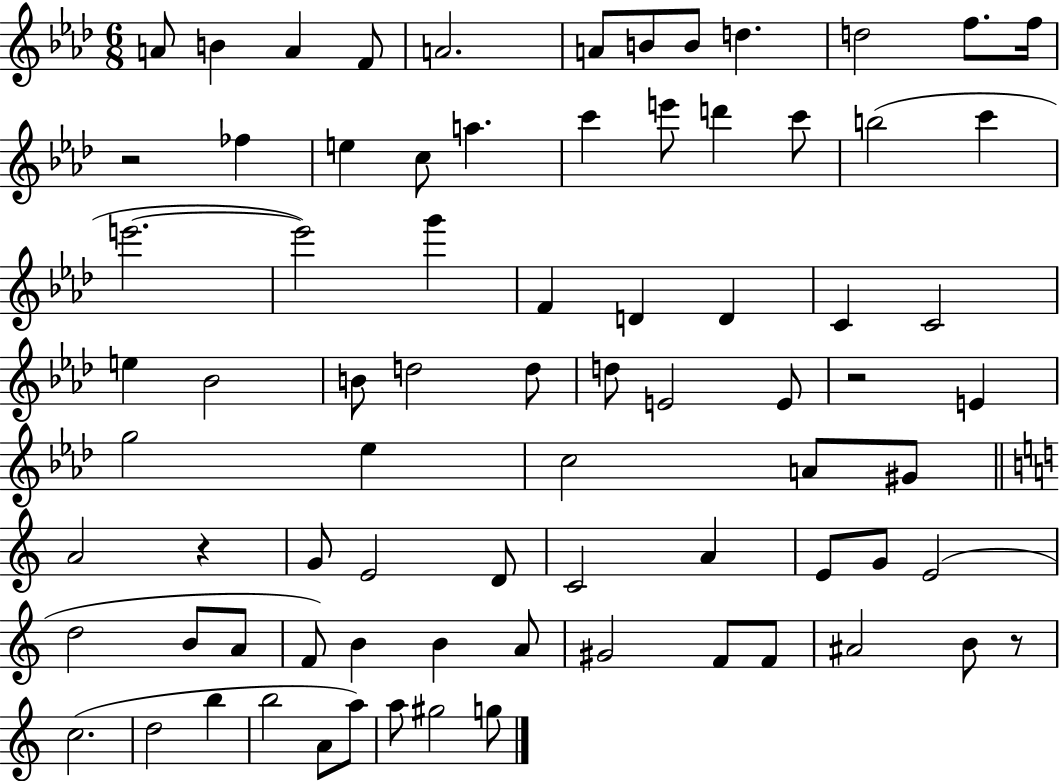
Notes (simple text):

A4/e B4/q A4/q F4/e A4/h. A4/e B4/e B4/e D5/q. D5/h F5/e. F5/s R/h Fb5/q E5/q C5/e A5/q. C6/q E6/e D6/q C6/e B5/h C6/q E6/h. E6/h G6/q F4/q D4/q D4/q C4/q C4/h E5/q Bb4/h B4/e D5/h D5/e D5/e E4/h E4/e R/h E4/q G5/h Eb5/q C5/h A4/e G#4/e A4/h R/q G4/e E4/h D4/e C4/h A4/q E4/e G4/e E4/h D5/h B4/e A4/e F4/e B4/q B4/q A4/e G#4/h F4/e F4/e A#4/h B4/e R/e C5/h. D5/h B5/q B5/h A4/e A5/e A5/e G#5/h G5/e